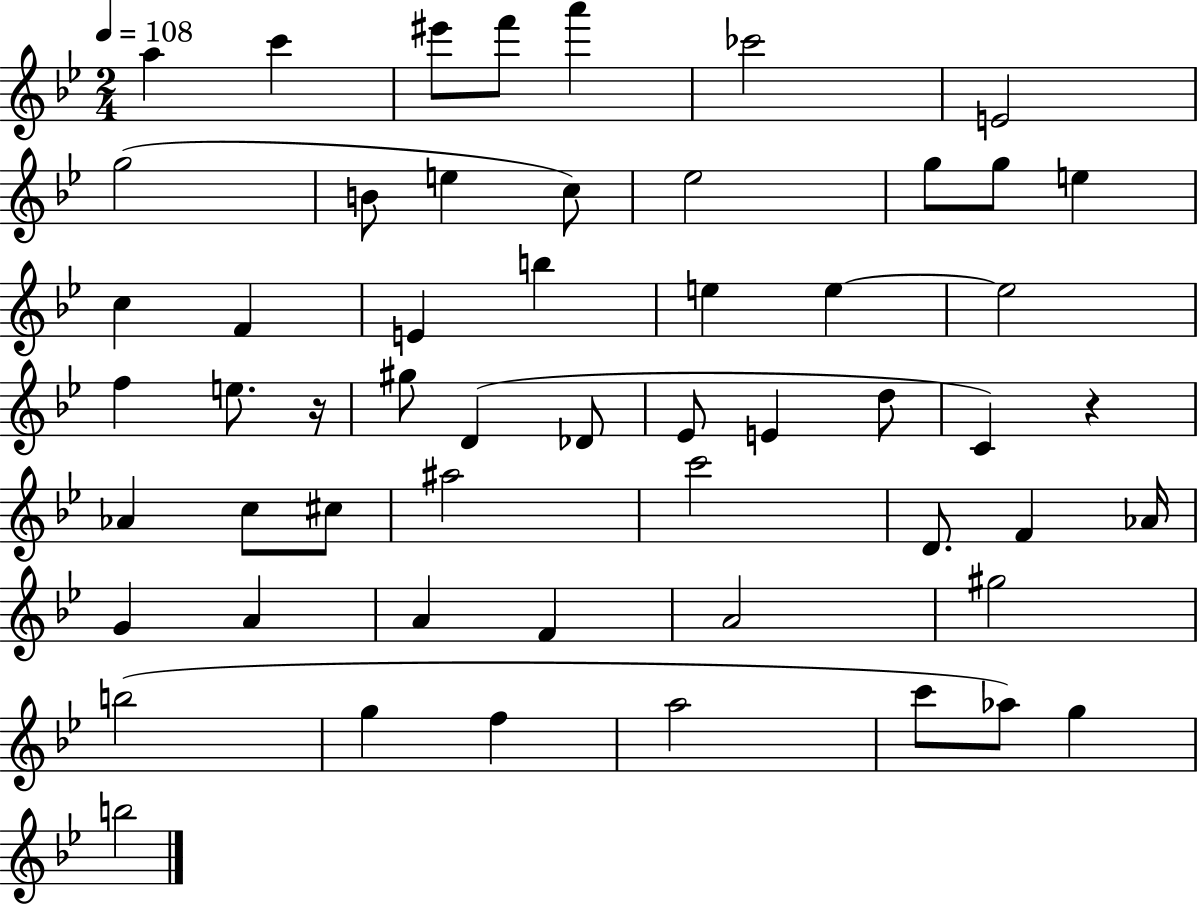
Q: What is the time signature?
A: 2/4